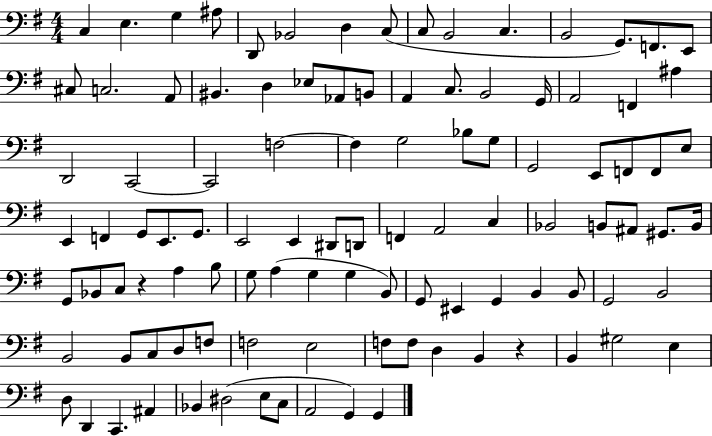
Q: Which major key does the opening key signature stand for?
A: G major